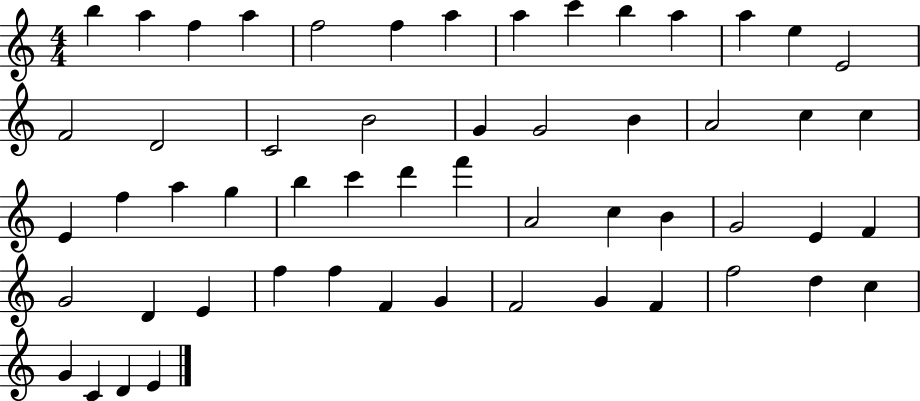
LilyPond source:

{
  \clef treble
  \numericTimeSignature
  \time 4/4
  \key c \major
  b''4 a''4 f''4 a''4 | f''2 f''4 a''4 | a''4 c'''4 b''4 a''4 | a''4 e''4 e'2 | \break f'2 d'2 | c'2 b'2 | g'4 g'2 b'4 | a'2 c''4 c''4 | \break e'4 f''4 a''4 g''4 | b''4 c'''4 d'''4 f'''4 | a'2 c''4 b'4 | g'2 e'4 f'4 | \break g'2 d'4 e'4 | f''4 f''4 f'4 g'4 | f'2 g'4 f'4 | f''2 d''4 c''4 | \break g'4 c'4 d'4 e'4 | \bar "|."
}